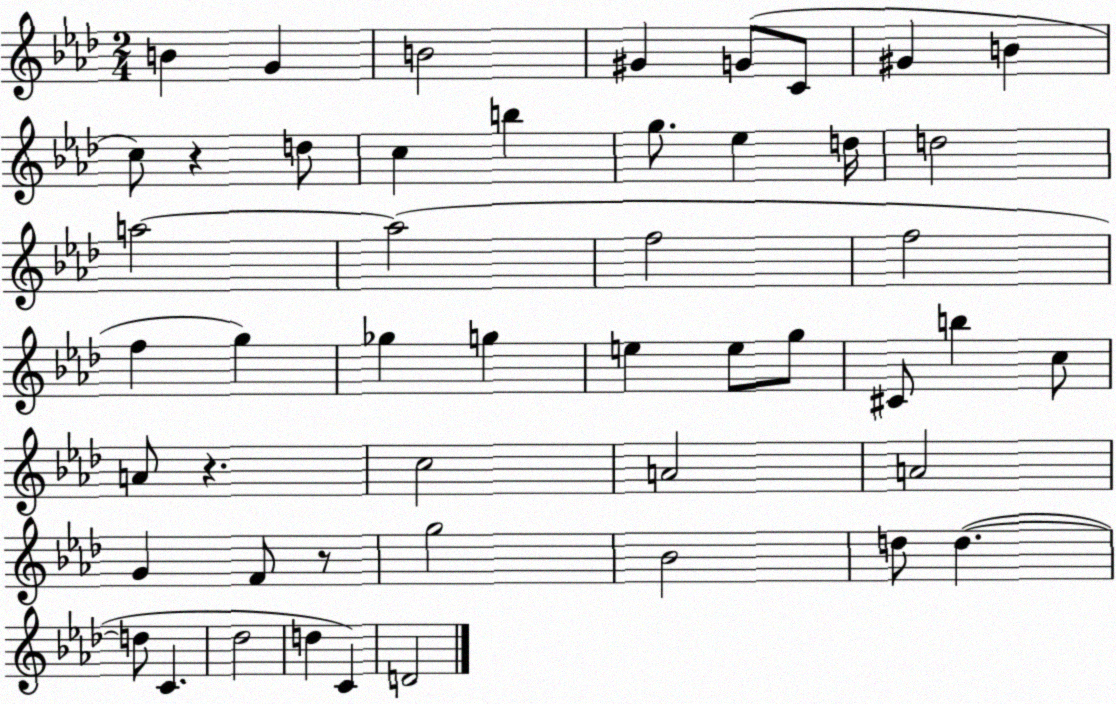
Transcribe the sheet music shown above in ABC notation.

X:1
T:
M:2/4
L:1/8
K:Ab
=B2 G2 | =B4 | ^G2 (=G C | ^G2 =B2 |
c) z2 =d | c2 =b2 | g3/2 e2 =d/2 | =d4 |
=a4- | (=a4 | f4 | f4 |
f2 g2) | _g2 =g2 | =e2 =e g | ^C =b2 =c |
=A z3 | c4 | =A4 | =A4 |
G2 F z | g4 | B4 | =d (=d3- |
=d C3 | d4 | =d2 C2) | =D4 |]